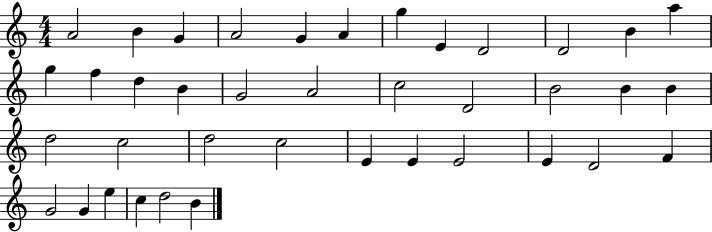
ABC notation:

X:1
T:
M:4/4
L:1/8
K:C
A4 B2 G2 | A4 G2 A2 | g2 E2 D4 | D4 B2 a2 |
g2 f2 d2 B2 | G4 A4 | c4 D4 | B4 B2 B2 |
d4 c4 | d4 c4 | E2 E2 E4 | E2 D4 F2 |
G4 G2 e2 | c2 d4 B2 |]